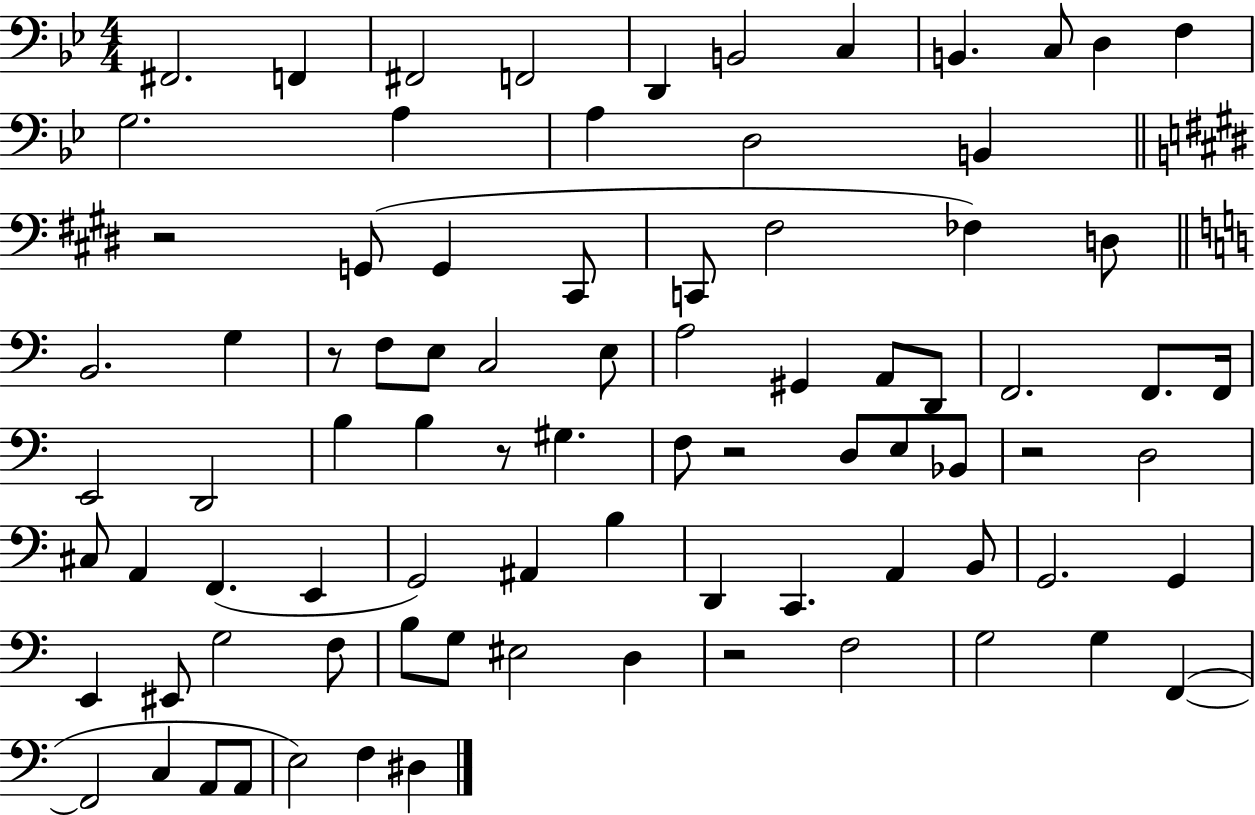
F#2/h. F2/q F#2/h F2/h D2/q B2/h C3/q B2/q. C3/e D3/q F3/q G3/h. A3/q A3/q D3/h B2/q R/h G2/e G2/q C#2/e C2/e F#3/h Fb3/q D3/e B2/h. G3/q R/e F3/e E3/e C3/h E3/e A3/h G#2/q A2/e D2/e F2/h. F2/e. F2/s E2/h D2/h B3/q B3/q R/e G#3/q. F3/e R/h D3/e E3/e Bb2/e R/h D3/h C#3/e A2/q F2/q. E2/q G2/h A#2/q B3/q D2/q C2/q. A2/q B2/e G2/h. G2/q E2/q E#2/e G3/h F3/e B3/e G3/e E#3/h D3/q R/h F3/h G3/h G3/q F2/q F2/h C3/q A2/e A2/e E3/h F3/q D#3/q